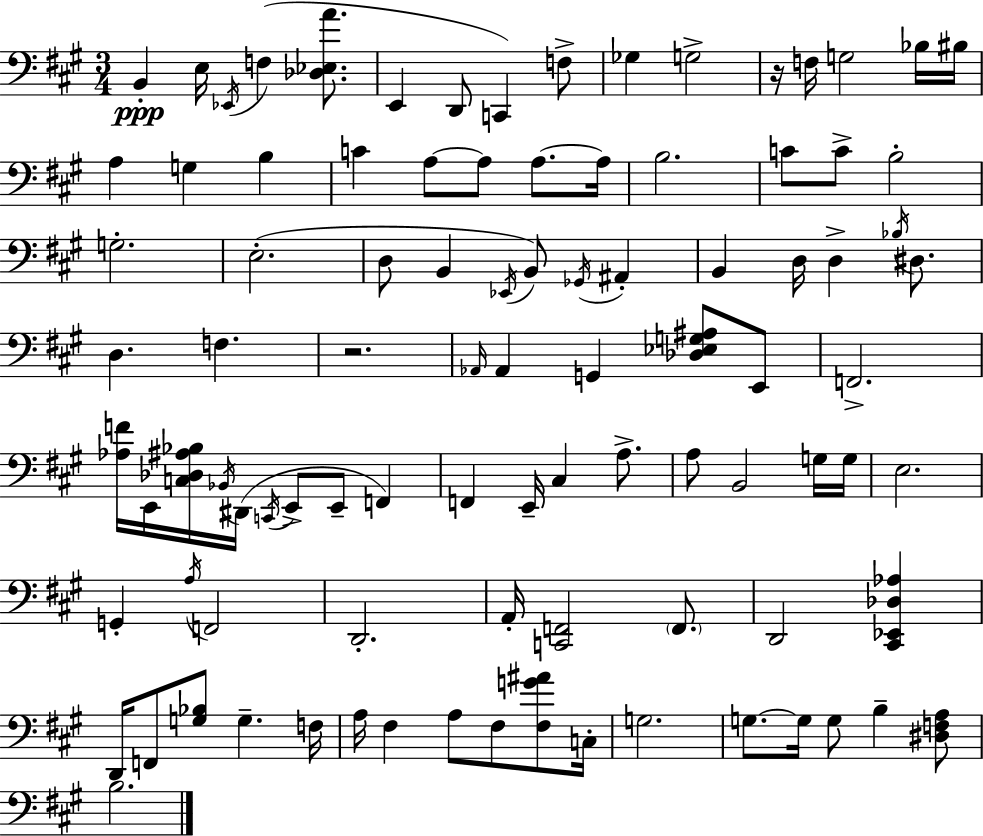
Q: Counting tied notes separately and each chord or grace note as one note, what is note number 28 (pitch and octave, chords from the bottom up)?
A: G3